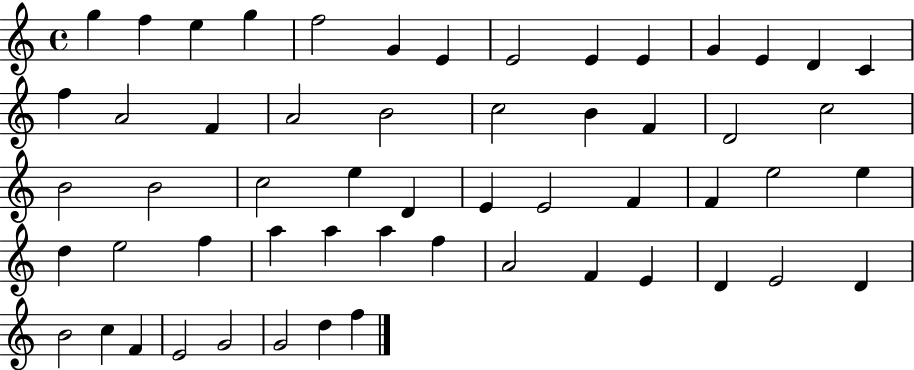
G5/q F5/q E5/q G5/q F5/h G4/q E4/q E4/h E4/q E4/q G4/q E4/q D4/q C4/q F5/q A4/h F4/q A4/h B4/h C5/h B4/q F4/q D4/h C5/h B4/h B4/h C5/h E5/q D4/q E4/q E4/h F4/q F4/q E5/h E5/q D5/q E5/h F5/q A5/q A5/q A5/q F5/q A4/h F4/q E4/q D4/q E4/h D4/q B4/h C5/q F4/q E4/h G4/h G4/h D5/q F5/q